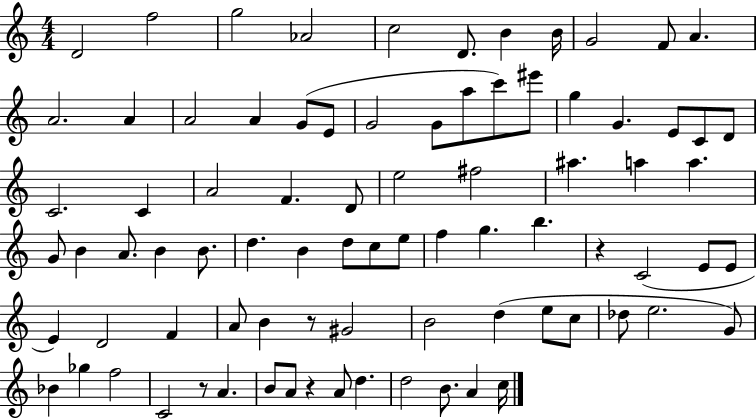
X:1
T:
M:4/4
L:1/8
K:C
D4 f4 | g4 _A4 | c4 D3/2 B2 B/2 | G4 F A3 |
A6 A2 | A4 A2 (G E | G4 G a c') ^e' | g2 G3 E C D |
C6 C2 | A4 F3 D | e4 ^f4 | ^a3 =a2 =a3 |
G B2 A3/2 B2 B3/2 | d3 B2 d c e | f2 g3 b3 | z2 (C4 E E |
E2) D4 F2 | A B2 z ^G4 | B4 (d2 e c | _d e6 G) |
_B2 _g2 f4 | C4 z A3 | B A z2 A d3 | d4 B3/2 A2 c/2 |]